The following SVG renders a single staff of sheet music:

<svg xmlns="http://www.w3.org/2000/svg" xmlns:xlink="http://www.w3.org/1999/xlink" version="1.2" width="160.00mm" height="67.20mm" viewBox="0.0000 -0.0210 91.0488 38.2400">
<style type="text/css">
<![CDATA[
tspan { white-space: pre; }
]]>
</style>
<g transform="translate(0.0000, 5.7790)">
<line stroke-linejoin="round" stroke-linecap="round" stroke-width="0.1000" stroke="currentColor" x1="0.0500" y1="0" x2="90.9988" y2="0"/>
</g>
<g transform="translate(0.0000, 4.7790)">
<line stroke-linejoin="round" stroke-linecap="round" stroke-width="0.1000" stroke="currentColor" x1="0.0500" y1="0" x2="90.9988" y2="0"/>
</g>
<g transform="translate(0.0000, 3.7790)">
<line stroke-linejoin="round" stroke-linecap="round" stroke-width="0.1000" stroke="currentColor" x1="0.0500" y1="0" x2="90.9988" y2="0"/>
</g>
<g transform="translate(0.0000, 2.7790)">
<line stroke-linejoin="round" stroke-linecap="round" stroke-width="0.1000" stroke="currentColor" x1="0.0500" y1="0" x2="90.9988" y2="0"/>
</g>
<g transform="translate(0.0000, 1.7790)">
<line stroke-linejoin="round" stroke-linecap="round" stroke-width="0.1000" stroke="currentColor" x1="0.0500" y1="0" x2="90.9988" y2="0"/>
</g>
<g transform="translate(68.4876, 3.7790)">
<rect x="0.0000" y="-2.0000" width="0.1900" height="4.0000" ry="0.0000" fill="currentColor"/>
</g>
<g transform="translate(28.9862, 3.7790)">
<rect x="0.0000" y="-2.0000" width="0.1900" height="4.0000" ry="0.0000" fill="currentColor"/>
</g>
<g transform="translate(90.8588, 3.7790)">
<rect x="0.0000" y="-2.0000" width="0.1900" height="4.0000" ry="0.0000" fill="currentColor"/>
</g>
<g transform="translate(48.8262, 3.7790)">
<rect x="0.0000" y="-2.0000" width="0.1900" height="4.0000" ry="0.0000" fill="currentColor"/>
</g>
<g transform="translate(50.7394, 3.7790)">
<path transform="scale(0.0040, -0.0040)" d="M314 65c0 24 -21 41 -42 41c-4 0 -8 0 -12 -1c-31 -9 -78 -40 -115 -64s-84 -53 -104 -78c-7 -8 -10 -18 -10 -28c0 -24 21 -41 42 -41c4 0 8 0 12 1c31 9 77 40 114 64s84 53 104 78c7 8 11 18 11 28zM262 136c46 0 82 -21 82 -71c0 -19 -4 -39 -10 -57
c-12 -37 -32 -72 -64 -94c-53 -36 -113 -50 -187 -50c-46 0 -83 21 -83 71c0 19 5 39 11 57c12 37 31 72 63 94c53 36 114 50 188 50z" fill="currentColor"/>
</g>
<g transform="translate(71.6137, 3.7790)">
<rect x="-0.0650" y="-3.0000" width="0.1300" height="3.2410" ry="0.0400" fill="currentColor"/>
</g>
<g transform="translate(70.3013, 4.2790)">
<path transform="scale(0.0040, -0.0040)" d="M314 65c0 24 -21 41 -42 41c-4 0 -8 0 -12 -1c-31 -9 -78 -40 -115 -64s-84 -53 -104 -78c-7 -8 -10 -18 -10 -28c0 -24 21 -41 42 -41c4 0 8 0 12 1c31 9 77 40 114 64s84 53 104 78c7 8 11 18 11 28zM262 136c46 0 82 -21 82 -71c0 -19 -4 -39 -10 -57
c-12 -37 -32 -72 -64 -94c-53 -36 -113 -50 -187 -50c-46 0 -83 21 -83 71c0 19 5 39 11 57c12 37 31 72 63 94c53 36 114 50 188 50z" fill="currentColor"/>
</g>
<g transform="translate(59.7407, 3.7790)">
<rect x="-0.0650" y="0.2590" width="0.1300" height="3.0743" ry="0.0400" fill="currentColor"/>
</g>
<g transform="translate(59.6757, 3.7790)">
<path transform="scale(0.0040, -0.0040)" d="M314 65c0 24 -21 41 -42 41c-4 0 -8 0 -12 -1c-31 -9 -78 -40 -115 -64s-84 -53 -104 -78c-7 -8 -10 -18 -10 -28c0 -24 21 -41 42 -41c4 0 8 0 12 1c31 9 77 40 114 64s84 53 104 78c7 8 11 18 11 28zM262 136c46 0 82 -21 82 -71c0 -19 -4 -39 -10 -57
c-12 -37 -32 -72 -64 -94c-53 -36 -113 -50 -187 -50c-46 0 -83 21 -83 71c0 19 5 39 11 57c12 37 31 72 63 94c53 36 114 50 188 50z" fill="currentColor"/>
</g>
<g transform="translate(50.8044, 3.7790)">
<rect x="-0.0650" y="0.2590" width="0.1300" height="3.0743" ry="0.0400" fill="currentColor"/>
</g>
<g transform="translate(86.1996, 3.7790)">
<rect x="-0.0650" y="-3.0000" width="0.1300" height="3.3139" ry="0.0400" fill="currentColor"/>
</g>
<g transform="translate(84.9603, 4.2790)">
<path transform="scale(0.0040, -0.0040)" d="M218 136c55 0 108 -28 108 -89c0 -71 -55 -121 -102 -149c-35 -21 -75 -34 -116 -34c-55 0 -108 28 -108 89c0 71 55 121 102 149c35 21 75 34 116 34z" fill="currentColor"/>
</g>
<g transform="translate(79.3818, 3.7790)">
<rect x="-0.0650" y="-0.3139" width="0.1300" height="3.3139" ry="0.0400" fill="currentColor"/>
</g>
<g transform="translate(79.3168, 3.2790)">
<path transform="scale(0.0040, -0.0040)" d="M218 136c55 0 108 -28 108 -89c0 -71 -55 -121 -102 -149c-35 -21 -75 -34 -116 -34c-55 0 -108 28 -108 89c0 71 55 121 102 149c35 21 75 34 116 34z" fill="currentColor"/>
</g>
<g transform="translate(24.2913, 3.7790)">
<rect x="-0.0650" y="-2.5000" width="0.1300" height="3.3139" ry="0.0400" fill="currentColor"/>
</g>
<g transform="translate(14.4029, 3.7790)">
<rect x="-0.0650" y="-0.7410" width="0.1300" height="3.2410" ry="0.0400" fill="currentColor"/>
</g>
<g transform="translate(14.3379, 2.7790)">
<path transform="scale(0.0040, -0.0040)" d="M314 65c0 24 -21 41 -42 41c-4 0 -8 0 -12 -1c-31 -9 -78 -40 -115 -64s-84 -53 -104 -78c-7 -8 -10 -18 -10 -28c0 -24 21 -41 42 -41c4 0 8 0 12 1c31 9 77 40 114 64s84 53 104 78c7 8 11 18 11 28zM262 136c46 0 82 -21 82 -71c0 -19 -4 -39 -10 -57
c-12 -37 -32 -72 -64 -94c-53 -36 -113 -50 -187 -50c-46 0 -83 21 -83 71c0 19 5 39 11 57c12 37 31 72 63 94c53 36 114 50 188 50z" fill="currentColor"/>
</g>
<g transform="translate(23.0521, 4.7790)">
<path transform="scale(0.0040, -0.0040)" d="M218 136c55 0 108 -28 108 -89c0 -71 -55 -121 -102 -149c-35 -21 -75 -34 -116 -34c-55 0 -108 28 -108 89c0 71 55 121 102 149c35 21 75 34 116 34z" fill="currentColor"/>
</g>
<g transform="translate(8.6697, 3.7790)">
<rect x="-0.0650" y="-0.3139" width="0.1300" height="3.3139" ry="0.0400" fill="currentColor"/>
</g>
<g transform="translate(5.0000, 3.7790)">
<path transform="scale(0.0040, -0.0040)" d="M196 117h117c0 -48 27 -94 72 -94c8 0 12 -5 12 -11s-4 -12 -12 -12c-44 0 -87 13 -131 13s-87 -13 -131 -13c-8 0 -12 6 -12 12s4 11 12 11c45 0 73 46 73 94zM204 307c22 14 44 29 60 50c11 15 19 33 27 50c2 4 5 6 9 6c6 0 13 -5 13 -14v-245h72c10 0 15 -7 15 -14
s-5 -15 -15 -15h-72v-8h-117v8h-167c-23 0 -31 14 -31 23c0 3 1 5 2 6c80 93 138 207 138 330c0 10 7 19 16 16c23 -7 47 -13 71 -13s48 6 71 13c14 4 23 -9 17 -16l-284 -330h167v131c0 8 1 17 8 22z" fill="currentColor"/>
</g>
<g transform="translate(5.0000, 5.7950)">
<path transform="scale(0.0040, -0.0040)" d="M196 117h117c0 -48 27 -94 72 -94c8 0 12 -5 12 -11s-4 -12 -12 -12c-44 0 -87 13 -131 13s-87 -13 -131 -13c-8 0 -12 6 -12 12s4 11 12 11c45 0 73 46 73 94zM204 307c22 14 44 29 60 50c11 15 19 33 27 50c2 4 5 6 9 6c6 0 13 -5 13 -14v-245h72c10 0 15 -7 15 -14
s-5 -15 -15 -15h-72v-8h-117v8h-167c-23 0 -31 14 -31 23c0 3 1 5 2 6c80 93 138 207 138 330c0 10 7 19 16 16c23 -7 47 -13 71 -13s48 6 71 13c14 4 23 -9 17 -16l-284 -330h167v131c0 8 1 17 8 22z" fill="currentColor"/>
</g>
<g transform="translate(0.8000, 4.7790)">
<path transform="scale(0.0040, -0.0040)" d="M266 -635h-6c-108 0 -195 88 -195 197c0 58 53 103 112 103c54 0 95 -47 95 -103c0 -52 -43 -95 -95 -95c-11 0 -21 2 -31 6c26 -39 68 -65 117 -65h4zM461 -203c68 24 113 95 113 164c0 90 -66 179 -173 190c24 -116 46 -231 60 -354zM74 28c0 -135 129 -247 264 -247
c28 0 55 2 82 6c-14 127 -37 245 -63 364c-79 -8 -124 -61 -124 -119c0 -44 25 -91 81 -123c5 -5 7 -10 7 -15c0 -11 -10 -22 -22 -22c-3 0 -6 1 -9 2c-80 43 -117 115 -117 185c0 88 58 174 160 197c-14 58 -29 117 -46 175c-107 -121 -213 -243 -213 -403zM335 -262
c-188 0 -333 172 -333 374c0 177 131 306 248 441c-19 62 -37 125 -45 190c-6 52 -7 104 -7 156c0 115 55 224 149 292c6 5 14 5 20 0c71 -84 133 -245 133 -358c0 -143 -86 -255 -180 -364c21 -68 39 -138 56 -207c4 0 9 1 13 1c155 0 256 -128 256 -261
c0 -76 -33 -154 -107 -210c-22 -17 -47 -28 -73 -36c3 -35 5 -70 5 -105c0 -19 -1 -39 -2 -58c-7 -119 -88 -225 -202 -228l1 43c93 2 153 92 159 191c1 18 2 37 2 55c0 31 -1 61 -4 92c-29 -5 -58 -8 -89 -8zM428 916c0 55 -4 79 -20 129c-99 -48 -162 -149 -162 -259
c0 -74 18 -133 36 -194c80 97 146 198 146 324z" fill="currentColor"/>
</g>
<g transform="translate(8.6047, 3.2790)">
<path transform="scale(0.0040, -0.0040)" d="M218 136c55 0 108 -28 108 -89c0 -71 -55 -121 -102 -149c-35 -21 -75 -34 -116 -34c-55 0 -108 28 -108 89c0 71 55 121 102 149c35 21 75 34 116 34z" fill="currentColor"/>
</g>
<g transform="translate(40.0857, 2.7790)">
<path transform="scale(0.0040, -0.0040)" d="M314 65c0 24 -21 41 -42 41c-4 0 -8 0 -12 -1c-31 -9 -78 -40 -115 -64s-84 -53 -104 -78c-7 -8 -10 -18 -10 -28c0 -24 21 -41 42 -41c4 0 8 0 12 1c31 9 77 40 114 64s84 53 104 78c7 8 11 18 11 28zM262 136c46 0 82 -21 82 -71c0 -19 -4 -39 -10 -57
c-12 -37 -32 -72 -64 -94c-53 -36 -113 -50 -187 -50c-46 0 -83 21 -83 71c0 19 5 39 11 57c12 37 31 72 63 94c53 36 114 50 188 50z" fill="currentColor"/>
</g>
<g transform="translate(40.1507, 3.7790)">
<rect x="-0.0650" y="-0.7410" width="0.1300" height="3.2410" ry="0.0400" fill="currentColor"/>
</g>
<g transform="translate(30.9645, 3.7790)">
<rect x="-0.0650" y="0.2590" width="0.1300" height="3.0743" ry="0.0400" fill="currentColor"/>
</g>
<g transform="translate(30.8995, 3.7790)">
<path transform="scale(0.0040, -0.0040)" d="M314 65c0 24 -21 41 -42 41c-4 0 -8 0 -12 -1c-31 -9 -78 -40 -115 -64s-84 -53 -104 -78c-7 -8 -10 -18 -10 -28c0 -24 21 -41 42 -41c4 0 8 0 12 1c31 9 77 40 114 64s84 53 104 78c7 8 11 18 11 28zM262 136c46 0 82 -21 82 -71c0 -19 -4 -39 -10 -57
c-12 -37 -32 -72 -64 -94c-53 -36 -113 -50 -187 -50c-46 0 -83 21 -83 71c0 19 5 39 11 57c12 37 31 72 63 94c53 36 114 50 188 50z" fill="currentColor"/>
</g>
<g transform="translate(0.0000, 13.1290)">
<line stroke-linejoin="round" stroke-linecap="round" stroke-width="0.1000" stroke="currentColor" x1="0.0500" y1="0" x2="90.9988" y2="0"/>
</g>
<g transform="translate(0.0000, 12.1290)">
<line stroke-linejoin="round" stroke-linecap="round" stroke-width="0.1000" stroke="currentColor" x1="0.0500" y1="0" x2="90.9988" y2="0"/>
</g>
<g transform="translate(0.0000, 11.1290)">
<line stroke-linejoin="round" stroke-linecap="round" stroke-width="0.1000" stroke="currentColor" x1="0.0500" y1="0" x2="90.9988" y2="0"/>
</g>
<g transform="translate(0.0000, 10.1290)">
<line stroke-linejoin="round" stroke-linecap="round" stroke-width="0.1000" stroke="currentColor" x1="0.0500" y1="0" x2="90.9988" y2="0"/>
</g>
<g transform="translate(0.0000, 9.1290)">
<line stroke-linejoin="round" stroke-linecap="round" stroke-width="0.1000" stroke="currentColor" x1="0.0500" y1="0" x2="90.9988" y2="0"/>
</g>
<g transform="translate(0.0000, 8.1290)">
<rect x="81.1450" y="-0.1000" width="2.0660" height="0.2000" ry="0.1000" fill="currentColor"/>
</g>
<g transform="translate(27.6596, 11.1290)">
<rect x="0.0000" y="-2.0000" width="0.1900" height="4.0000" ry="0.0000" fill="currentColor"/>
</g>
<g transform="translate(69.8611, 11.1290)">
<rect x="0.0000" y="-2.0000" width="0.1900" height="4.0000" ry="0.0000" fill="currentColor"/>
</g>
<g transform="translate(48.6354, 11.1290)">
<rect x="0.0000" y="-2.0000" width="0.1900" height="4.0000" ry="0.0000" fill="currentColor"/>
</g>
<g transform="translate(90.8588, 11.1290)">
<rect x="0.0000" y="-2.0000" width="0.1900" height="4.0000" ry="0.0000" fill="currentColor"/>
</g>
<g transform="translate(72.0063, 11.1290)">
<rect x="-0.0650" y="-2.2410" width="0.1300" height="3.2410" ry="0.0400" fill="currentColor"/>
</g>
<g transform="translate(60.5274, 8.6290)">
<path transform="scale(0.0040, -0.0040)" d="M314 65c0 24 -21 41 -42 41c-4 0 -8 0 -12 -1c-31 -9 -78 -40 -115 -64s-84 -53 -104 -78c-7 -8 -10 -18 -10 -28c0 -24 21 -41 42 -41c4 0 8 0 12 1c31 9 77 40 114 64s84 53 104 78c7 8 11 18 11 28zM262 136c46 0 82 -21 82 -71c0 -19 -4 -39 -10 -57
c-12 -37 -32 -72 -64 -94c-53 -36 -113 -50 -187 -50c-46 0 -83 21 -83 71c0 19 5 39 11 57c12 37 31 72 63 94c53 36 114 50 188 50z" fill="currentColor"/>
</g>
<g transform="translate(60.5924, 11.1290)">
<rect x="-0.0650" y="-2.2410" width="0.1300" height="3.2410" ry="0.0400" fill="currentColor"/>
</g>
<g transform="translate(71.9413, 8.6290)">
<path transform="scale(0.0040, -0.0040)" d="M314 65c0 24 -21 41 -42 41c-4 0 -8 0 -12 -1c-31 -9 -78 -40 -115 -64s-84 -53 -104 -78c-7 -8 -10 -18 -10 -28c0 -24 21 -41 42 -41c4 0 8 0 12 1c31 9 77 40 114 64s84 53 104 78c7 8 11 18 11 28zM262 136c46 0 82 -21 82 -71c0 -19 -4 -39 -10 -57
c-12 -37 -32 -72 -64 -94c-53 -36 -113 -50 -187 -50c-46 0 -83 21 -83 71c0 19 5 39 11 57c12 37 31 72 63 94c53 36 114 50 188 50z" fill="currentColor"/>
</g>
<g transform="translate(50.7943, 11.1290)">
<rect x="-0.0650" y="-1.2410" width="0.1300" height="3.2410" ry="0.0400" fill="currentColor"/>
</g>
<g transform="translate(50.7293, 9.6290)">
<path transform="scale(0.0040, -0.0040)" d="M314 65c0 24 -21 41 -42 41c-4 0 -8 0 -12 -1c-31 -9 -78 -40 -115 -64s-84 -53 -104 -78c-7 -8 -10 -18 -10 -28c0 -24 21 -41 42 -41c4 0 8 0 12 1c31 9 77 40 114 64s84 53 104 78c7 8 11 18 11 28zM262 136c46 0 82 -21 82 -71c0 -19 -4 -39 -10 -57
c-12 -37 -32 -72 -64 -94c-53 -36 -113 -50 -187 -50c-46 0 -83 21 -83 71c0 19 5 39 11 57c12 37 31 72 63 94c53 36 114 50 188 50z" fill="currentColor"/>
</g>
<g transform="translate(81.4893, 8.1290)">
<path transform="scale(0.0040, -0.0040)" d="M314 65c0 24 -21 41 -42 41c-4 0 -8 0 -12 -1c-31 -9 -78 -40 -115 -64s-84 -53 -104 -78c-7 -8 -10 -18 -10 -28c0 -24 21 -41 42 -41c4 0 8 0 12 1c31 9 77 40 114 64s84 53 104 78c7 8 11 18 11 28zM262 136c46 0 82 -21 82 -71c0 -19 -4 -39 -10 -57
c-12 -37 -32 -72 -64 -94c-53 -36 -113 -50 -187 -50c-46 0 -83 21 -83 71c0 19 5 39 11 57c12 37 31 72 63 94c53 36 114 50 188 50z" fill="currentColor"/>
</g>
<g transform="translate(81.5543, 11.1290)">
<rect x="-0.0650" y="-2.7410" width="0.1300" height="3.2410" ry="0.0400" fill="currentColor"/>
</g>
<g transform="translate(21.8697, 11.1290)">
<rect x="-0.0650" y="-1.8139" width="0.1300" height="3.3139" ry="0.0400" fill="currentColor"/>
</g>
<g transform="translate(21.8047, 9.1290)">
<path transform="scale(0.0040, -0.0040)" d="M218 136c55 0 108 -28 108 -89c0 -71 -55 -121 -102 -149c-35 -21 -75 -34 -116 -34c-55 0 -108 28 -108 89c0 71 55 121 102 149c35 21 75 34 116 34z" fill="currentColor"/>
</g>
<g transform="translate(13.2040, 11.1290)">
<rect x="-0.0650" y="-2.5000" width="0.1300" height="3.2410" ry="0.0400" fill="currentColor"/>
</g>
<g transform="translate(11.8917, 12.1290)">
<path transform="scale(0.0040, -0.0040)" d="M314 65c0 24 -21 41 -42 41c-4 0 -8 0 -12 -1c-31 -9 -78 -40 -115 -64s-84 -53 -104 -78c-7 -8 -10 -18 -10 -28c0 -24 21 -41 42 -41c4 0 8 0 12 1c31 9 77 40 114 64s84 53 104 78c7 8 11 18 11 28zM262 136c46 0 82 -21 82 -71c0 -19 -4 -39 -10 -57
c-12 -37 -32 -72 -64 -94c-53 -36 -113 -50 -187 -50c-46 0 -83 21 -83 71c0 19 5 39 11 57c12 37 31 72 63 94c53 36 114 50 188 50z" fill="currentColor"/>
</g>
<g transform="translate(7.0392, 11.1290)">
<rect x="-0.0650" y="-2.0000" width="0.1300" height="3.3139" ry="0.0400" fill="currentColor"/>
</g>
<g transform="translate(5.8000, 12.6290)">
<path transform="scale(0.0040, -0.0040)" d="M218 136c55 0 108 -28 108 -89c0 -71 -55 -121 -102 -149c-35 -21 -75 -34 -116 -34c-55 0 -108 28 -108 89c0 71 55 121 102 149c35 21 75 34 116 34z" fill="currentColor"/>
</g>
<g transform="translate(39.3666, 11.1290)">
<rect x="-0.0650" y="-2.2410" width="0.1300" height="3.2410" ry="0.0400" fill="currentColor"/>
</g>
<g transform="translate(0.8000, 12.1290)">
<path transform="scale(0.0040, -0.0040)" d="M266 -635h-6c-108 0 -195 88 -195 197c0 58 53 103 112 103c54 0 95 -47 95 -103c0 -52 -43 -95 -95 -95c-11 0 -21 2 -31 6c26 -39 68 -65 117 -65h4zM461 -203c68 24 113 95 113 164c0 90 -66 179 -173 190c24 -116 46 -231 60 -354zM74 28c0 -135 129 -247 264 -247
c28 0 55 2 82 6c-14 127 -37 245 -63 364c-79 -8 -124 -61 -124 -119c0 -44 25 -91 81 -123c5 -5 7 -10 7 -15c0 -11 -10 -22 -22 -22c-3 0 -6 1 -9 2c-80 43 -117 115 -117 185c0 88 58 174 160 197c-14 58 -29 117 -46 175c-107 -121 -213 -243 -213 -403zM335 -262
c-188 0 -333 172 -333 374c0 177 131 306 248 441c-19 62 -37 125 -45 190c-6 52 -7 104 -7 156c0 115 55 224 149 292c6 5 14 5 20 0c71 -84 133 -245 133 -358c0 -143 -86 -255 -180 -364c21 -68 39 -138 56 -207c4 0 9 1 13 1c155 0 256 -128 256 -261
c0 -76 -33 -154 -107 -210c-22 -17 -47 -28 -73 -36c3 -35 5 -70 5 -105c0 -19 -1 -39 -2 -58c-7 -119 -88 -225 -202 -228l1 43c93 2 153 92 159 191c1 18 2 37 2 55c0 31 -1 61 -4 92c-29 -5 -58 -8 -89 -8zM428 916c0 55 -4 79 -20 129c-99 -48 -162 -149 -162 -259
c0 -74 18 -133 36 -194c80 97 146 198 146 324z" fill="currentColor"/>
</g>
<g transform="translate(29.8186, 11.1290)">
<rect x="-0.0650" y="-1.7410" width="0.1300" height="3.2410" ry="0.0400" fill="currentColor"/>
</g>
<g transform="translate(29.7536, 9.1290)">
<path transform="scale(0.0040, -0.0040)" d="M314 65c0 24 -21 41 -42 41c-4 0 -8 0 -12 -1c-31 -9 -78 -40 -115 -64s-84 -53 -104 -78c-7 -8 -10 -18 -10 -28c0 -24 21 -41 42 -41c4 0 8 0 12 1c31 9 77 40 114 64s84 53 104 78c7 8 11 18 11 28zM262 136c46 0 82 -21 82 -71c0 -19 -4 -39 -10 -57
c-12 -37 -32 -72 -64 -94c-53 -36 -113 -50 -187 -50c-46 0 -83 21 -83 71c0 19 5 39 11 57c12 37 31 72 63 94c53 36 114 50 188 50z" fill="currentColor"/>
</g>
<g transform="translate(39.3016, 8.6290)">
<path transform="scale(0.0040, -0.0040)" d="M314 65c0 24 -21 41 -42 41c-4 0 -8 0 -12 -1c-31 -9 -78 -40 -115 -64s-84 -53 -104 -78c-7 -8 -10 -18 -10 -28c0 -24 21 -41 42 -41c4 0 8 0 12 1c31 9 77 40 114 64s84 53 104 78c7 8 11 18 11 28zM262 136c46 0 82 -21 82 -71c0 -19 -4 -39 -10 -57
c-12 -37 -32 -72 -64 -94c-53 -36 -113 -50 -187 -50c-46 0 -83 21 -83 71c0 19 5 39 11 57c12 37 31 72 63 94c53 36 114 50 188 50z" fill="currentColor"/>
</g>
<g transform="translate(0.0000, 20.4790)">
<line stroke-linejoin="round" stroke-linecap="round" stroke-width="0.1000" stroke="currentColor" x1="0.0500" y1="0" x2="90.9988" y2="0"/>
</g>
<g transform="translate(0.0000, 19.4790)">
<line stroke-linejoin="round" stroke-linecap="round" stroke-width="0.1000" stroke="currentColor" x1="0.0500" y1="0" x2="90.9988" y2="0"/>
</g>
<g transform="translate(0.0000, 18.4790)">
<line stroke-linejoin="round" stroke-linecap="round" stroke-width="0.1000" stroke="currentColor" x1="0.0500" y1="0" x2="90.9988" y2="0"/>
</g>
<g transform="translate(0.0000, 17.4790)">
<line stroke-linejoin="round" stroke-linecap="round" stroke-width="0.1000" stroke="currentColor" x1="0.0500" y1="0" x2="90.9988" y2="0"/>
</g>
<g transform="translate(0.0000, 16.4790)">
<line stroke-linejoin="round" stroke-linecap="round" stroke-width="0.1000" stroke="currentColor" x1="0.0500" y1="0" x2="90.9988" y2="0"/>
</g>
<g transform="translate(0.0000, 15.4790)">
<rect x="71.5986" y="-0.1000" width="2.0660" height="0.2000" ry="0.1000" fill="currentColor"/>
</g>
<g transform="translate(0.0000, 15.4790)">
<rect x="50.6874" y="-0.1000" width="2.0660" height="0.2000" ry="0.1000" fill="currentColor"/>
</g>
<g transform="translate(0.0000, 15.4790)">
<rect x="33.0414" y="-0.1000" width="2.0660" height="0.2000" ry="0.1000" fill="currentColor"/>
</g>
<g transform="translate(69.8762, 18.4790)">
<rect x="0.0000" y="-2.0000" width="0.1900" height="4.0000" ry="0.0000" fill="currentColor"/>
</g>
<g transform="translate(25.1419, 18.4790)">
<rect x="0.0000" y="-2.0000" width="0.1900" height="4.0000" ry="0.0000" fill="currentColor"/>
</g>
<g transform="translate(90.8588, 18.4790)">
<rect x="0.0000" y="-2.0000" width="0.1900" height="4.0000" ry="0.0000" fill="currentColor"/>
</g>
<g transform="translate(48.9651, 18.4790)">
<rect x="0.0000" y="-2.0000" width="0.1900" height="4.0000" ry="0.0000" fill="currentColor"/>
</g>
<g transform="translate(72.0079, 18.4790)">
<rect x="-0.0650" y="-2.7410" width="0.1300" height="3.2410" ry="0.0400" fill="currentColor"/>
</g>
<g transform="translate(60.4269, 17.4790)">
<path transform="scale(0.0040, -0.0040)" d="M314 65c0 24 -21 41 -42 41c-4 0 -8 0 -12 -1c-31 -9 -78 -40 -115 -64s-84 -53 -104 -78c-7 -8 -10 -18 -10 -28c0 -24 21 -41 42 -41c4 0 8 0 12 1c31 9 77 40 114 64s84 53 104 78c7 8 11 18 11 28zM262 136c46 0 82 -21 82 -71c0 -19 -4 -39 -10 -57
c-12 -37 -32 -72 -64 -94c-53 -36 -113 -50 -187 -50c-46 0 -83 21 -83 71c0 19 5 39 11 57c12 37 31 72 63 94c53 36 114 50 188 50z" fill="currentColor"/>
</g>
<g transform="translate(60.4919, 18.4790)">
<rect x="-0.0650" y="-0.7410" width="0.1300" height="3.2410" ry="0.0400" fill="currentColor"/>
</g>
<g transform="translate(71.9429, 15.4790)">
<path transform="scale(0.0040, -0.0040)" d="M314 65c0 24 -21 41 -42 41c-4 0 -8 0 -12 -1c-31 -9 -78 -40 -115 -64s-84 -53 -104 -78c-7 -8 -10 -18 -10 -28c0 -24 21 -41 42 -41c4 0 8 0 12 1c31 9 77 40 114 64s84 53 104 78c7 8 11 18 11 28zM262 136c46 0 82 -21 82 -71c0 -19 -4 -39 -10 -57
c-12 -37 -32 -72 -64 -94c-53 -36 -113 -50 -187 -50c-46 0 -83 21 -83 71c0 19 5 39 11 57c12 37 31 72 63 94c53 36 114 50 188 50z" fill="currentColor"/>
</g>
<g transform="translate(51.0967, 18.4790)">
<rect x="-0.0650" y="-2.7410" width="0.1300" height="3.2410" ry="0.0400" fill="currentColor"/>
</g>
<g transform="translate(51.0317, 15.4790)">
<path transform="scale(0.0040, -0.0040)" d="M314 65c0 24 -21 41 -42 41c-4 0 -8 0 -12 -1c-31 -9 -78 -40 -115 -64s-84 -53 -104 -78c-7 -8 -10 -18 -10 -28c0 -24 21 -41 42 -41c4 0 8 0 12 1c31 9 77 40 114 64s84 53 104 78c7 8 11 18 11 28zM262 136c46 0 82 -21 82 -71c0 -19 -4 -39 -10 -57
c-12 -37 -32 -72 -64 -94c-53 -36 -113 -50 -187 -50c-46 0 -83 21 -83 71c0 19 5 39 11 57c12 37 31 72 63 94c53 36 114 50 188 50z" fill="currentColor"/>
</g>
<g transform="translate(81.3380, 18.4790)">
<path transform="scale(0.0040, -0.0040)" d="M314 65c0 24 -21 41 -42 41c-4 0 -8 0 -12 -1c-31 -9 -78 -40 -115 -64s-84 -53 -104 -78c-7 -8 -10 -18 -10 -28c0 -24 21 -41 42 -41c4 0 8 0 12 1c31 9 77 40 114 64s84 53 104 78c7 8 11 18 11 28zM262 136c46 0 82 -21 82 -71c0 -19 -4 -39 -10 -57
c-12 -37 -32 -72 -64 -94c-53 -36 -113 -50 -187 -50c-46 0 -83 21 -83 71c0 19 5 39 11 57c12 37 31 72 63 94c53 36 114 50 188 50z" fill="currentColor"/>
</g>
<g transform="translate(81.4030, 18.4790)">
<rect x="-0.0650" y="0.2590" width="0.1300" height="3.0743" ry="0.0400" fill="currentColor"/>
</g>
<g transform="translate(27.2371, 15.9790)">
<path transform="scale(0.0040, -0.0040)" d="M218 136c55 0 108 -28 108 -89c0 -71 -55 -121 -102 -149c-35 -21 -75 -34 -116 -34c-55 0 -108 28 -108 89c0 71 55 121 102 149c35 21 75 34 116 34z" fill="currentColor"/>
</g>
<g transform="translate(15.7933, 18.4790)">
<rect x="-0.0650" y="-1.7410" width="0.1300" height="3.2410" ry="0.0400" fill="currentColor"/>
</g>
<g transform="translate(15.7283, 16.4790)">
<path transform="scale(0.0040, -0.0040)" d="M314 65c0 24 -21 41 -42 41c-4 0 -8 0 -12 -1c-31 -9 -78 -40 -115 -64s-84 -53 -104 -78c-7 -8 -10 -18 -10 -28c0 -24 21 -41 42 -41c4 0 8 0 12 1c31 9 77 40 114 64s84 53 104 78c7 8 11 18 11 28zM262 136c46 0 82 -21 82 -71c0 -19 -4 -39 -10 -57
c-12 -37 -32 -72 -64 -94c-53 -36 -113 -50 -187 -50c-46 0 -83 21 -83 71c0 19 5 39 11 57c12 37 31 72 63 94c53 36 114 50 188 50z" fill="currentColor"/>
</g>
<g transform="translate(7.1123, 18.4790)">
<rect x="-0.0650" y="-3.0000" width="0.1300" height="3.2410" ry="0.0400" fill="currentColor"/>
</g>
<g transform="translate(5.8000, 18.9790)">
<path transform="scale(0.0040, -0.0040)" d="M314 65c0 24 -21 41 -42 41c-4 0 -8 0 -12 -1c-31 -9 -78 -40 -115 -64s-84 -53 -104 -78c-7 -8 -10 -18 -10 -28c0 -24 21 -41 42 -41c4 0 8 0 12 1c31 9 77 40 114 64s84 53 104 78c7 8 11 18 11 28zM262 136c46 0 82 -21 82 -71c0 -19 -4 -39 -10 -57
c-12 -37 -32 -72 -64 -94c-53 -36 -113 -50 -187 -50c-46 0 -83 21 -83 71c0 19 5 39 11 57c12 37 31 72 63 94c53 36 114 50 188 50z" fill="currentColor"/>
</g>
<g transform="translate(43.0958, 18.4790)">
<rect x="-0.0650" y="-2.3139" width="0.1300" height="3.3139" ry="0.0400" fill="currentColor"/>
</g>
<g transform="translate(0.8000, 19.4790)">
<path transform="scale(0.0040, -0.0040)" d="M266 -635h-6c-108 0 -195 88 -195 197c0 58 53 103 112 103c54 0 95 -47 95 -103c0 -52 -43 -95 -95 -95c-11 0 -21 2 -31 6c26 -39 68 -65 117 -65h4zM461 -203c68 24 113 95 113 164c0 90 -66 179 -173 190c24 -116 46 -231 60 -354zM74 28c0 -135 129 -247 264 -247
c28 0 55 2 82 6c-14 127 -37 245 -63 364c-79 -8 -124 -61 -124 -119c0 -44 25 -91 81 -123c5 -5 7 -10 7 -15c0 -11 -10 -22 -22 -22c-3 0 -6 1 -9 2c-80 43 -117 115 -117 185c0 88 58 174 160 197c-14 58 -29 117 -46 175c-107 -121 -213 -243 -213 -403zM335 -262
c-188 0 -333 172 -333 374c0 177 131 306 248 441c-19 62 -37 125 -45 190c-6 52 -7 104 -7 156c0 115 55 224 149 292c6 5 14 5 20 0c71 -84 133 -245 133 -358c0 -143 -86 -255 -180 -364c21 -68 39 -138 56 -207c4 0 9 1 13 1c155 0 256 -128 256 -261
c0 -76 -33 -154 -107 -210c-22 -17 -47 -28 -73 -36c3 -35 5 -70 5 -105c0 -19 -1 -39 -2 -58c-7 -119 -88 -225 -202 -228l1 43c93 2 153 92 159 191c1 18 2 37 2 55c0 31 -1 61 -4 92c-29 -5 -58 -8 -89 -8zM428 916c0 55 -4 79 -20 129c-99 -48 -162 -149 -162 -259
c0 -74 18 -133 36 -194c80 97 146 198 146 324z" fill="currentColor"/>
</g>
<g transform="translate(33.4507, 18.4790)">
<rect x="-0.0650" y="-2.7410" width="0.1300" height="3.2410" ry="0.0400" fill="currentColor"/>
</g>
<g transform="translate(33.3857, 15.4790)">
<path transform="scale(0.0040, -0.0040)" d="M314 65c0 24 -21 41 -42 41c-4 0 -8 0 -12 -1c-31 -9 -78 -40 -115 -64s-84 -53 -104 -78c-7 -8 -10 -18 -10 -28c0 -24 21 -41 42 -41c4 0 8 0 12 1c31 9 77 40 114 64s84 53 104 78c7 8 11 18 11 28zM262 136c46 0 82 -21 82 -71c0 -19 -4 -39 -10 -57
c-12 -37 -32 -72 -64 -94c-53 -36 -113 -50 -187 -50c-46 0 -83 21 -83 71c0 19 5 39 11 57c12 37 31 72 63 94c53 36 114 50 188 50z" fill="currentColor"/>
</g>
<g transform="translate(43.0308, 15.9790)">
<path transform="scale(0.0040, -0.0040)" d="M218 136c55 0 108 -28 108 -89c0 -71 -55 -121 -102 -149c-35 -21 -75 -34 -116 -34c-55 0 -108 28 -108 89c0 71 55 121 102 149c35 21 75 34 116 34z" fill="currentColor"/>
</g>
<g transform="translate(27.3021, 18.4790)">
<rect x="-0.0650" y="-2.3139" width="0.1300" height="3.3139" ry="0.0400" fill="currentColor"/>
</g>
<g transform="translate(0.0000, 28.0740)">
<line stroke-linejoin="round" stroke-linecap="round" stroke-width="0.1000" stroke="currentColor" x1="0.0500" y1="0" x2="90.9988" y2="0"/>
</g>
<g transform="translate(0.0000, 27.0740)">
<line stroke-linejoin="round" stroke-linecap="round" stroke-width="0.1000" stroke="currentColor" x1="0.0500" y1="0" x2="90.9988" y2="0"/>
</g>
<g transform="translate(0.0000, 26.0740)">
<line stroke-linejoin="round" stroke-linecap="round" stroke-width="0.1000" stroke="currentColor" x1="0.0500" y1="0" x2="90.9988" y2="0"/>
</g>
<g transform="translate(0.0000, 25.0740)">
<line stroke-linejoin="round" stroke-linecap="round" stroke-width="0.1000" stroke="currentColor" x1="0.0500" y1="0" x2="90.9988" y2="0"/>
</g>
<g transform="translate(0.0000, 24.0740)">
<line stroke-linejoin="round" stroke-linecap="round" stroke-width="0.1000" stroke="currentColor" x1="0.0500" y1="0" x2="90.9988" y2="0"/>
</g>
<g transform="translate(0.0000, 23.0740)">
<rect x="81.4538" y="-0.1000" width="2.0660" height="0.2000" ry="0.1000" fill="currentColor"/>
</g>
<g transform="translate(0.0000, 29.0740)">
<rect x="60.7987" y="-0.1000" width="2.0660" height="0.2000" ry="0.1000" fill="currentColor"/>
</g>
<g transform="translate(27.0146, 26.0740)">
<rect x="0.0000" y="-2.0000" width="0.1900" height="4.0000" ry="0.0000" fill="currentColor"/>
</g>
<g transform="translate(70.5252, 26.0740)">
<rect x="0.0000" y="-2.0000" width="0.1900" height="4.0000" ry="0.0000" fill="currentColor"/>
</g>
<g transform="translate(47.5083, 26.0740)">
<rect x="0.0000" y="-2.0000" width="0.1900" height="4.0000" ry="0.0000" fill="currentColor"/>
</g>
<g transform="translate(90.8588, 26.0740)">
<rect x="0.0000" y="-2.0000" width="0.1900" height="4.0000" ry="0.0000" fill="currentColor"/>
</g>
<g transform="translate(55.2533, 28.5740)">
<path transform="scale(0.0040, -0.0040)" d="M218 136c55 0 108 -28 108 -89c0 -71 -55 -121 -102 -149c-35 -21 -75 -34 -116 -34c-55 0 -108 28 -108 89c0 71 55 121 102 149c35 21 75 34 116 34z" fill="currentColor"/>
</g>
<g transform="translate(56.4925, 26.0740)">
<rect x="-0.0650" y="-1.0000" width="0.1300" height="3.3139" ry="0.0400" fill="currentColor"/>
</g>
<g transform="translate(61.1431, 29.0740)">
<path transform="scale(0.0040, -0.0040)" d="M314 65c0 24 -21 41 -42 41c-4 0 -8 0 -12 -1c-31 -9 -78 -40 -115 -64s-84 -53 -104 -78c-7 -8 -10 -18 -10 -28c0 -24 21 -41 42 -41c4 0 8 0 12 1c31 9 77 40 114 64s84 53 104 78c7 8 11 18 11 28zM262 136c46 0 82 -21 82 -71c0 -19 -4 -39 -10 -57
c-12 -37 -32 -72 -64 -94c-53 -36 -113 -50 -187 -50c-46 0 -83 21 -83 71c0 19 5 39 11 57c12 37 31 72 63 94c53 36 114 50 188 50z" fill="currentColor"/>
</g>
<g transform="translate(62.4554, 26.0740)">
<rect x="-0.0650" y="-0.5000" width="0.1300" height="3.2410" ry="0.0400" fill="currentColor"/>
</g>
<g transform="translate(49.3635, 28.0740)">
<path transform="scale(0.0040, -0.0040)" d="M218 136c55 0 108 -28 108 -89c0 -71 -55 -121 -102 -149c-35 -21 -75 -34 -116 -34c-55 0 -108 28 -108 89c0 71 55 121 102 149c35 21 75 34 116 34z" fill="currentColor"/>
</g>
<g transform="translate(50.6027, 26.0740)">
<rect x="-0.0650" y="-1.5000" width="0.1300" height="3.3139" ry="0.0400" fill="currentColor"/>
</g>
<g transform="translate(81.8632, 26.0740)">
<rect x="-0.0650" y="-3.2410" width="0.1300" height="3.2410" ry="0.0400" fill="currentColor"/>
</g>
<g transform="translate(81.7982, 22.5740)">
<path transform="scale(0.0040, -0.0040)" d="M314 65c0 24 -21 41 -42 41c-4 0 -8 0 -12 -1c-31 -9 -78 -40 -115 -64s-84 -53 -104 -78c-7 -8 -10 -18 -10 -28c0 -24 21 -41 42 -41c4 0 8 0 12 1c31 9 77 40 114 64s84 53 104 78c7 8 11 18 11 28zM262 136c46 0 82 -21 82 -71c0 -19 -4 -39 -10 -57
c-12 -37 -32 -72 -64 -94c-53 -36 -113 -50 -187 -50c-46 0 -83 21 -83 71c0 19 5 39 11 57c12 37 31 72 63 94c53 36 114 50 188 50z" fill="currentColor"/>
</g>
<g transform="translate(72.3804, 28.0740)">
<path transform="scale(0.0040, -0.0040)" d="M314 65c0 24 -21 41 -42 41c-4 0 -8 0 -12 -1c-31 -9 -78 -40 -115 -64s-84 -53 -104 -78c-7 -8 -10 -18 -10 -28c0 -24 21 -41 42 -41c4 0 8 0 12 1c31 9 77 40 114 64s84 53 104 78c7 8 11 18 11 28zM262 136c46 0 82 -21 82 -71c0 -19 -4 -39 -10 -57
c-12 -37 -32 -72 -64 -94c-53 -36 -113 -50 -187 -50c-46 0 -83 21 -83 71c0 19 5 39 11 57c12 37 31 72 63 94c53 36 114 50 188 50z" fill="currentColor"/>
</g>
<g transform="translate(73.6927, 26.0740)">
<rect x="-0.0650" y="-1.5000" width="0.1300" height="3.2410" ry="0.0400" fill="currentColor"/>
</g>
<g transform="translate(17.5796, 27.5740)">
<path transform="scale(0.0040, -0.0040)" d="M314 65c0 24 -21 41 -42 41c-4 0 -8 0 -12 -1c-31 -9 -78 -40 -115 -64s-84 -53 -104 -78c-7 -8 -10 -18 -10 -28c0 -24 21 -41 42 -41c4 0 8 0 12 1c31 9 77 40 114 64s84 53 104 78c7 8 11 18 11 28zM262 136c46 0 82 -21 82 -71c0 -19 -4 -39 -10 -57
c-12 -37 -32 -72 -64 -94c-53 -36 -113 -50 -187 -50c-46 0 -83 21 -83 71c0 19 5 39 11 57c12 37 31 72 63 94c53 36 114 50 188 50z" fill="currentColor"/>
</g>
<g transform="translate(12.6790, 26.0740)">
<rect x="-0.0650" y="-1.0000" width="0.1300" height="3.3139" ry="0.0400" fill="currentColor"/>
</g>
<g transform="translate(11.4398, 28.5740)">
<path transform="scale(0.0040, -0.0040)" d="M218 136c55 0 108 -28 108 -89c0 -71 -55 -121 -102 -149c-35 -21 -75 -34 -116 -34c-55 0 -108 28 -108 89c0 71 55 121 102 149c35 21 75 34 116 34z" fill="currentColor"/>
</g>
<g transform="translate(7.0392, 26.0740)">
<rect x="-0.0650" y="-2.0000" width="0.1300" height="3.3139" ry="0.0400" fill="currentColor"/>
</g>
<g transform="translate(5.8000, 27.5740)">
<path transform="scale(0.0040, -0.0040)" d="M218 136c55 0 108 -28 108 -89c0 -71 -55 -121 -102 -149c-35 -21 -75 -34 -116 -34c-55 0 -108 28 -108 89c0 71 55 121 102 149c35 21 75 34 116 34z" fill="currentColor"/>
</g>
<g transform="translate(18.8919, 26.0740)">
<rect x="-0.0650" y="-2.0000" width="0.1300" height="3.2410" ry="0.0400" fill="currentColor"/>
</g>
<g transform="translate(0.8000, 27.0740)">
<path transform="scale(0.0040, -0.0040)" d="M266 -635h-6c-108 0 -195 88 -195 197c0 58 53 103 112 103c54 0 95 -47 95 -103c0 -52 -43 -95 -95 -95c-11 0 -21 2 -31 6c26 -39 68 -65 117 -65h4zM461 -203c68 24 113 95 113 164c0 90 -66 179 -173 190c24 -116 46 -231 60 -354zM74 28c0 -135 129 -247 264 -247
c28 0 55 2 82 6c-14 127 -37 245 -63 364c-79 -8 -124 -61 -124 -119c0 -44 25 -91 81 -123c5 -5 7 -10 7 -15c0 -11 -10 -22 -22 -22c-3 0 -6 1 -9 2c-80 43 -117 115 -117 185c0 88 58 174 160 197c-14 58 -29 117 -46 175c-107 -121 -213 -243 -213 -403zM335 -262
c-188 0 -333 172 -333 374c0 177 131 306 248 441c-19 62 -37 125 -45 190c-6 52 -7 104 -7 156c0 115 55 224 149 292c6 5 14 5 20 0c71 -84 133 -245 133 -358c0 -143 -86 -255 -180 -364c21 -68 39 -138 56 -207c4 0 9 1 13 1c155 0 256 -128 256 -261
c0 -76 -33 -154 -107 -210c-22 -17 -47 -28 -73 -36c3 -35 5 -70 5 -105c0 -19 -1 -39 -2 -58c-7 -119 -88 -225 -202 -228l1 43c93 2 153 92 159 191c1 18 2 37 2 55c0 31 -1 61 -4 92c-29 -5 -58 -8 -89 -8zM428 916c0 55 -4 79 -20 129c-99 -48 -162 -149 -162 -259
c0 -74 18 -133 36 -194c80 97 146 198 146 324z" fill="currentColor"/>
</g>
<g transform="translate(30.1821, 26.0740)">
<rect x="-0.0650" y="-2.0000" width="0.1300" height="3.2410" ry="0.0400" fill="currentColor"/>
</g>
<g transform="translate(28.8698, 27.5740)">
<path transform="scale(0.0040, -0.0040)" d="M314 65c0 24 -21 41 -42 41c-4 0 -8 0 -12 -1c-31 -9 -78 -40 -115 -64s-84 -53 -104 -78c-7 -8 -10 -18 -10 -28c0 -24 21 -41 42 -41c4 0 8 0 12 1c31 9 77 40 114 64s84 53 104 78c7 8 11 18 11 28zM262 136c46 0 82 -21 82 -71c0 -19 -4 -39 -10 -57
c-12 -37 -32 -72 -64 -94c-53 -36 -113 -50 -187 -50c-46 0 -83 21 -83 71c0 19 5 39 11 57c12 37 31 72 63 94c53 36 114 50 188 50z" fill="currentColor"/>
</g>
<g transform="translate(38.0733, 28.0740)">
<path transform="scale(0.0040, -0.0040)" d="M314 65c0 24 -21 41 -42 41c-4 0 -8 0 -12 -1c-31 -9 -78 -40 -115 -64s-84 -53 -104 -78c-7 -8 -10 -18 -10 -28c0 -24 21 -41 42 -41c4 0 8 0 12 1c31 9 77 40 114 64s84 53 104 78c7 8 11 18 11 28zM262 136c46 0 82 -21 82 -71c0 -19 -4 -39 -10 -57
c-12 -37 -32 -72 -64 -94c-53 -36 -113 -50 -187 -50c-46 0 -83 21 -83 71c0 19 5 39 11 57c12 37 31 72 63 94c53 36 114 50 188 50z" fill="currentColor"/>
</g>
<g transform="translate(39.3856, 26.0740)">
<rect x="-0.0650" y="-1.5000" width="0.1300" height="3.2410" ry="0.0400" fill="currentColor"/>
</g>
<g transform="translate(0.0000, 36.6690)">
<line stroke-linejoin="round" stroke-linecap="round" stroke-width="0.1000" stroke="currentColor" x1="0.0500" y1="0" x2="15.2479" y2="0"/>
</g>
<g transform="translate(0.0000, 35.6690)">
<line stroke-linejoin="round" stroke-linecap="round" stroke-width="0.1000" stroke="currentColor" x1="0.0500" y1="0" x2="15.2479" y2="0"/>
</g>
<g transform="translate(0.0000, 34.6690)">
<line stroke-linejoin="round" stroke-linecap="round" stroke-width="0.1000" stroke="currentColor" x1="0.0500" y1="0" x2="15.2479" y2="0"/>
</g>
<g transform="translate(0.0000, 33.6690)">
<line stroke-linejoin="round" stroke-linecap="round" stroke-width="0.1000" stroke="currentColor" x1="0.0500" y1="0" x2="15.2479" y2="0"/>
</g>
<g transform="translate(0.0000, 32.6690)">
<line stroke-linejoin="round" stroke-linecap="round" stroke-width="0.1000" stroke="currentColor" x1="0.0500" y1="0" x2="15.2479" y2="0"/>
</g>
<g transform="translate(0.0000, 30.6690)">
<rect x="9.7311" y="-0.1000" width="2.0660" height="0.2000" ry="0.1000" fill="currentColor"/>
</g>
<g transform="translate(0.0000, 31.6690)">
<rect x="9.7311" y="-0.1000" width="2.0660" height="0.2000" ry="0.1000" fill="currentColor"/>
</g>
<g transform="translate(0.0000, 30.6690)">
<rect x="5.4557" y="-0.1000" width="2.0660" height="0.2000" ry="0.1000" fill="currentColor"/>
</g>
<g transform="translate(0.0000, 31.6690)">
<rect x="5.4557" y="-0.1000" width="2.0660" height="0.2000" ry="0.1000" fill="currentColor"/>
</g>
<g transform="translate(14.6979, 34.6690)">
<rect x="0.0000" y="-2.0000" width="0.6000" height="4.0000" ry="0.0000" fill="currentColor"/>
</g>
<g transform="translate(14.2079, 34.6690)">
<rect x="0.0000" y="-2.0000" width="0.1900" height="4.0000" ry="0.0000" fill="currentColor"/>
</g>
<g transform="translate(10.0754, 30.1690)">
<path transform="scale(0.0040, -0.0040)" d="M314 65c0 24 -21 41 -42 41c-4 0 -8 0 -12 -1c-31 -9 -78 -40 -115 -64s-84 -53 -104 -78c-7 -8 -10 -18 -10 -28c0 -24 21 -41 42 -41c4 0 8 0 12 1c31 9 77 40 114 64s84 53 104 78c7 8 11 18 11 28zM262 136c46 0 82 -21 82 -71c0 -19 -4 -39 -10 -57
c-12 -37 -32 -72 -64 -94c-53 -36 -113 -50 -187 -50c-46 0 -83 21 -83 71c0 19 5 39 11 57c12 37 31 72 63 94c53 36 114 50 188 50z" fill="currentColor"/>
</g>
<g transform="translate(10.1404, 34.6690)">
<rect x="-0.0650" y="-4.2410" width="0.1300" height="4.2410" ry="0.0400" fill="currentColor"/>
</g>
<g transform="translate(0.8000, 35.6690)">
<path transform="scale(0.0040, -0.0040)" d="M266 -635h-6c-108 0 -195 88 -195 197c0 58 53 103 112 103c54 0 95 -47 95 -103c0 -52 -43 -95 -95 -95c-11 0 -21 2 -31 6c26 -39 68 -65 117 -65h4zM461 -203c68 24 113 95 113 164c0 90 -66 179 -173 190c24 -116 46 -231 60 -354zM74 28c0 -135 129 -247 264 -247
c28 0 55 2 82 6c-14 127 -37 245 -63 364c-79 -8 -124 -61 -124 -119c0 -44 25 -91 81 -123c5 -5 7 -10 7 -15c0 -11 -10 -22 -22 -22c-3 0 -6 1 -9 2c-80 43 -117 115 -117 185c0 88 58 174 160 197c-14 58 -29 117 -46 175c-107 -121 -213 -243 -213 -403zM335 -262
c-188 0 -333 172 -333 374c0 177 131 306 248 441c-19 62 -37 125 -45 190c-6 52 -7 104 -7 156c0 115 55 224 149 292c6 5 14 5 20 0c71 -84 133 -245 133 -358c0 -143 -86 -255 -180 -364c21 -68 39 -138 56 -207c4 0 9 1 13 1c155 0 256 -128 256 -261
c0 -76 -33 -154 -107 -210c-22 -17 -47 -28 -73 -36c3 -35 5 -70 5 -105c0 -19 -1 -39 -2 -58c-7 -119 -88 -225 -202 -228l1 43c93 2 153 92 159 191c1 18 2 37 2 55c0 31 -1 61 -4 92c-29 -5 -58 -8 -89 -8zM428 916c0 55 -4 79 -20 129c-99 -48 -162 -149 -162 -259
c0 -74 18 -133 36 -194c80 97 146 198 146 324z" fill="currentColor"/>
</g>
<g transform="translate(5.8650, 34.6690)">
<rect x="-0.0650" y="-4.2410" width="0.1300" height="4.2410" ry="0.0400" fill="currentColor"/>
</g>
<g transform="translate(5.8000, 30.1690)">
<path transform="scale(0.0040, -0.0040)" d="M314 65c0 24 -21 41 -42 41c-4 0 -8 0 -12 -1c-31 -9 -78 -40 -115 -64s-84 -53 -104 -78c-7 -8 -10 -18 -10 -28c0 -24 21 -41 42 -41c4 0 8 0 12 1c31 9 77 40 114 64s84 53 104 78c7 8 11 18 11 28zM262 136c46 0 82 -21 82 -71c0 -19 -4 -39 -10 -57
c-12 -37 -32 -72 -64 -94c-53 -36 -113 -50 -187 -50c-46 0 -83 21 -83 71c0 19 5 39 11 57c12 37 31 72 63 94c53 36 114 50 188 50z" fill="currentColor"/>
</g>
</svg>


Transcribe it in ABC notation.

X:1
T:
M:4/4
L:1/8
K:C
c2 d4 G2 | B4 d4 | B4 B4 | A4 c2 A2 |
F2 G4 f2 | f4 g4 | e4 g4 | g4 a4 |
A4 f4 | g2 a4 g2 | a4 d4 | a4 B4 |
F2 D2 F4 | F4 E4 | E2 D2 C4 | E4 b4 |
d'4 d'4 |]